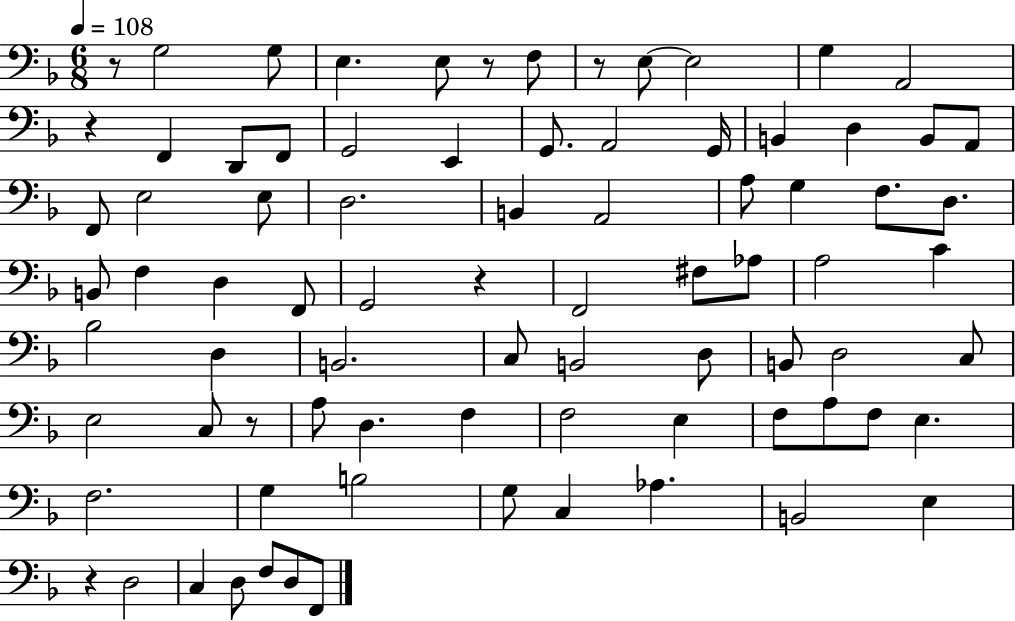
{
  \clef bass
  \numericTimeSignature
  \time 6/8
  \key f \major
  \tempo 4 = 108
  r8 g2 g8 | e4. e8 r8 f8 | r8 e8~ e2 | g4 a,2 | \break r4 f,4 d,8 f,8 | g,2 e,4 | g,8. a,2 g,16 | b,4 d4 b,8 a,8 | \break f,8 e2 e8 | d2. | b,4 a,2 | a8 g4 f8. d8. | \break b,8 f4 d4 f,8 | g,2 r4 | f,2 fis8 aes8 | a2 c'4 | \break bes2 d4 | b,2. | c8 b,2 d8 | b,8 d2 c8 | \break e2 c8 r8 | a8 d4. f4 | f2 e4 | f8 a8 f8 e4. | \break f2. | g4 b2 | g8 c4 aes4. | b,2 e4 | \break r4 d2 | c4 d8 f8 d8 f,8 | \bar "|."
}